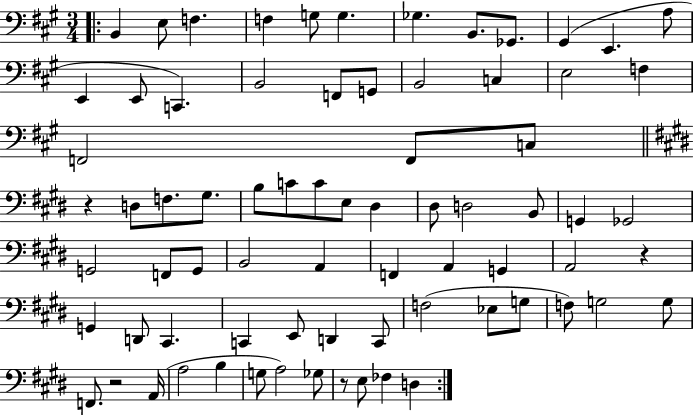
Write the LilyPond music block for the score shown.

{
  \clef bass
  \numericTimeSignature
  \time 3/4
  \key a \major
  \repeat volta 2 { \bar ".|:" b,4 e8 f4. | f4 g8 g4. | ges4. b,8. ges,8. | gis,4( e,4. a8 | \break e,4 e,8 c,4.) | b,2 f,8 g,8 | b,2 c4 | e2 f4 | \break f,2 f,8 c8 | \bar "||" \break \key e \major r4 d8 f8. gis8. | b8 c'8 c'8 e8 dis4 | dis8 d2 b,8 | g,4 ges,2 | \break g,2 f,8 g,8 | b,2 a,4 | f,4 a,4 g,4 | a,2 r4 | \break g,4 d,8 cis,4. | c,4 e,8 d,4 c,8 | f2( ees8 g8 | f8) g2 g8 | \break f,8. r2 a,16( | a2 b4 | g8 a2) ges8 | r8 e8 fes4 d4 | \break }
}